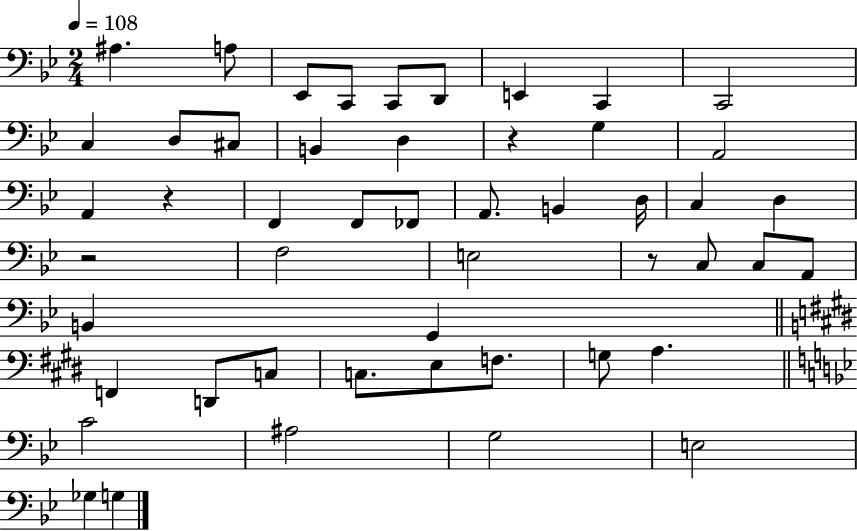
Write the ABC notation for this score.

X:1
T:
M:2/4
L:1/8
Q:1/4=108
K:Bb clef=bass
^A,3 =A, | E,, C,, C,, D,, | =E,,2 C,,2 | C,,4 |
C,2 D, ^C, | =B,,2 D,2 | z2 G,2 | A,,4 |
A,,2 z2 | F,,2 F,, _F,, | A,,3/2 =B,,2 D,/2 | C,2 D,2 |
z4 | F,4 | =E,4 | z C, C, A,, |
=B,,2 G,,2 ||
K:E clef=bass
=F,,2 =D,, =C, | =C,3/2 E, =F,3/2 | =G, A,3 ||
K:Bb clef=bass
C4 | ^A,4 | G,4 | =E,4 |
_G,2 =G,2 |]